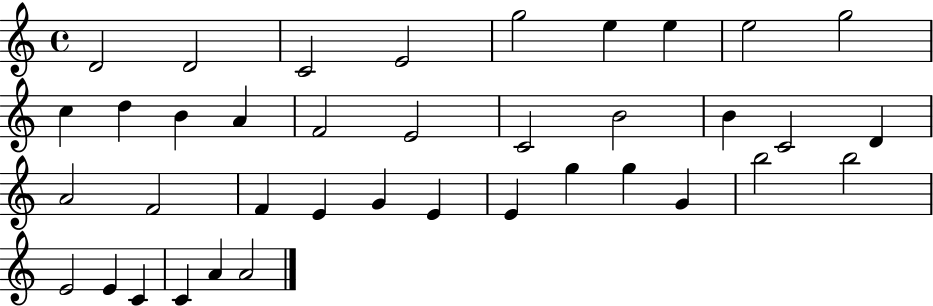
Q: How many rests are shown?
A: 0